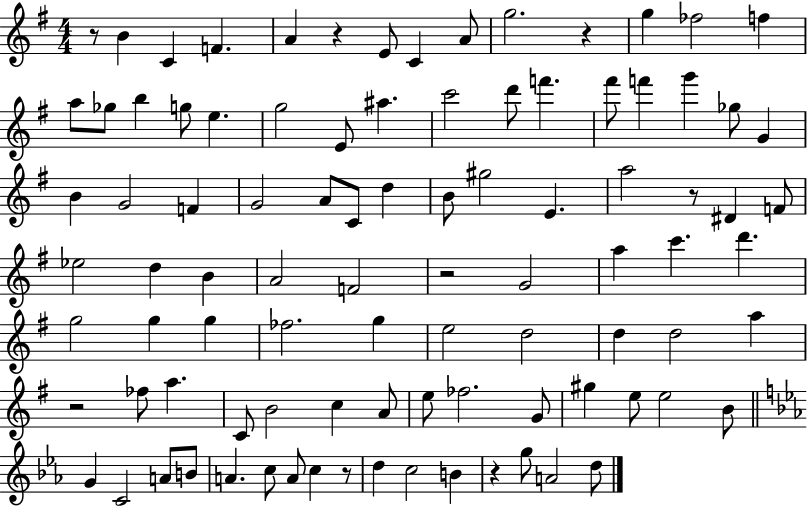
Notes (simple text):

R/e B4/q C4/q F4/q. A4/q R/q E4/e C4/q A4/e G5/h. R/q G5/q Fb5/h F5/q A5/e Gb5/e B5/q G5/e E5/q. G5/h E4/e A#5/q. C6/h D6/e F6/q. F#6/e F6/q G6/q Gb5/e G4/q B4/q G4/h F4/q G4/h A4/e C4/e D5/q B4/e G#5/h E4/q. A5/h R/e D#4/q F4/e Eb5/h D5/q B4/q A4/h F4/h R/h G4/h A5/q C6/q. D6/q. G5/h G5/q G5/q Fb5/h. G5/q E5/h D5/h D5/q D5/h A5/q R/h Fb5/e A5/q. C4/e B4/h C5/q A4/e E5/e Fb5/h. G4/e G#5/q E5/e E5/h B4/e G4/q C4/h A4/e B4/e A4/q. C5/e A4/e C5/q R/e D5/q C5/h B4/q R/q G5/e A4/h D5/e